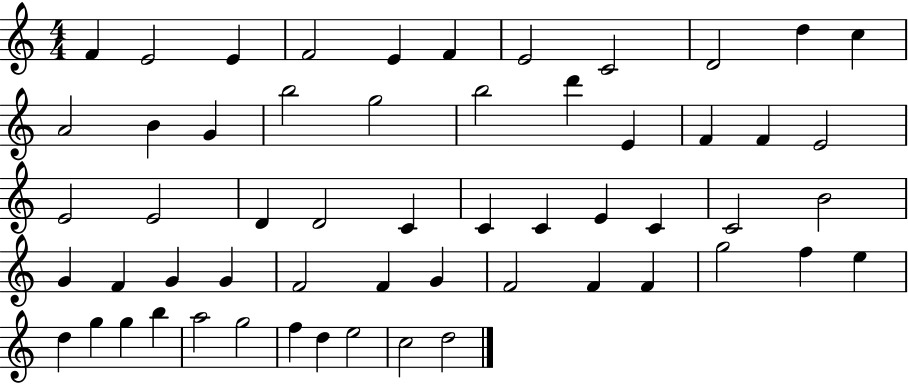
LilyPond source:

{
  \clef treble
  \numericTimeSignature
  \time 4/4
  \key c \major
  f'4 e'2 e'4 | f'2 e'4 f'4 | e'2 c'2 | d'2 d''4 c''4 | \break a'2 b'4 g'4 | b''2 g''2 | b''2 d'''4 e'4 | f'4 f'4 e'2 | \break e'2 e'2 | d'4 d'2 c'4 | c'4 c'4 e'4 c'4 | c'2 b'2 | \break g'4 f'4 g'4 g'4 | f'2 f'4 g'4 | f'2 f'4 f'4 | g''2 f''4 e''4 | \break d''4 g''4 g''4 b''4 | a''2 g''2 | f''4 d''4 e''2 | c''2 d''2 | \break \bar "|."
}